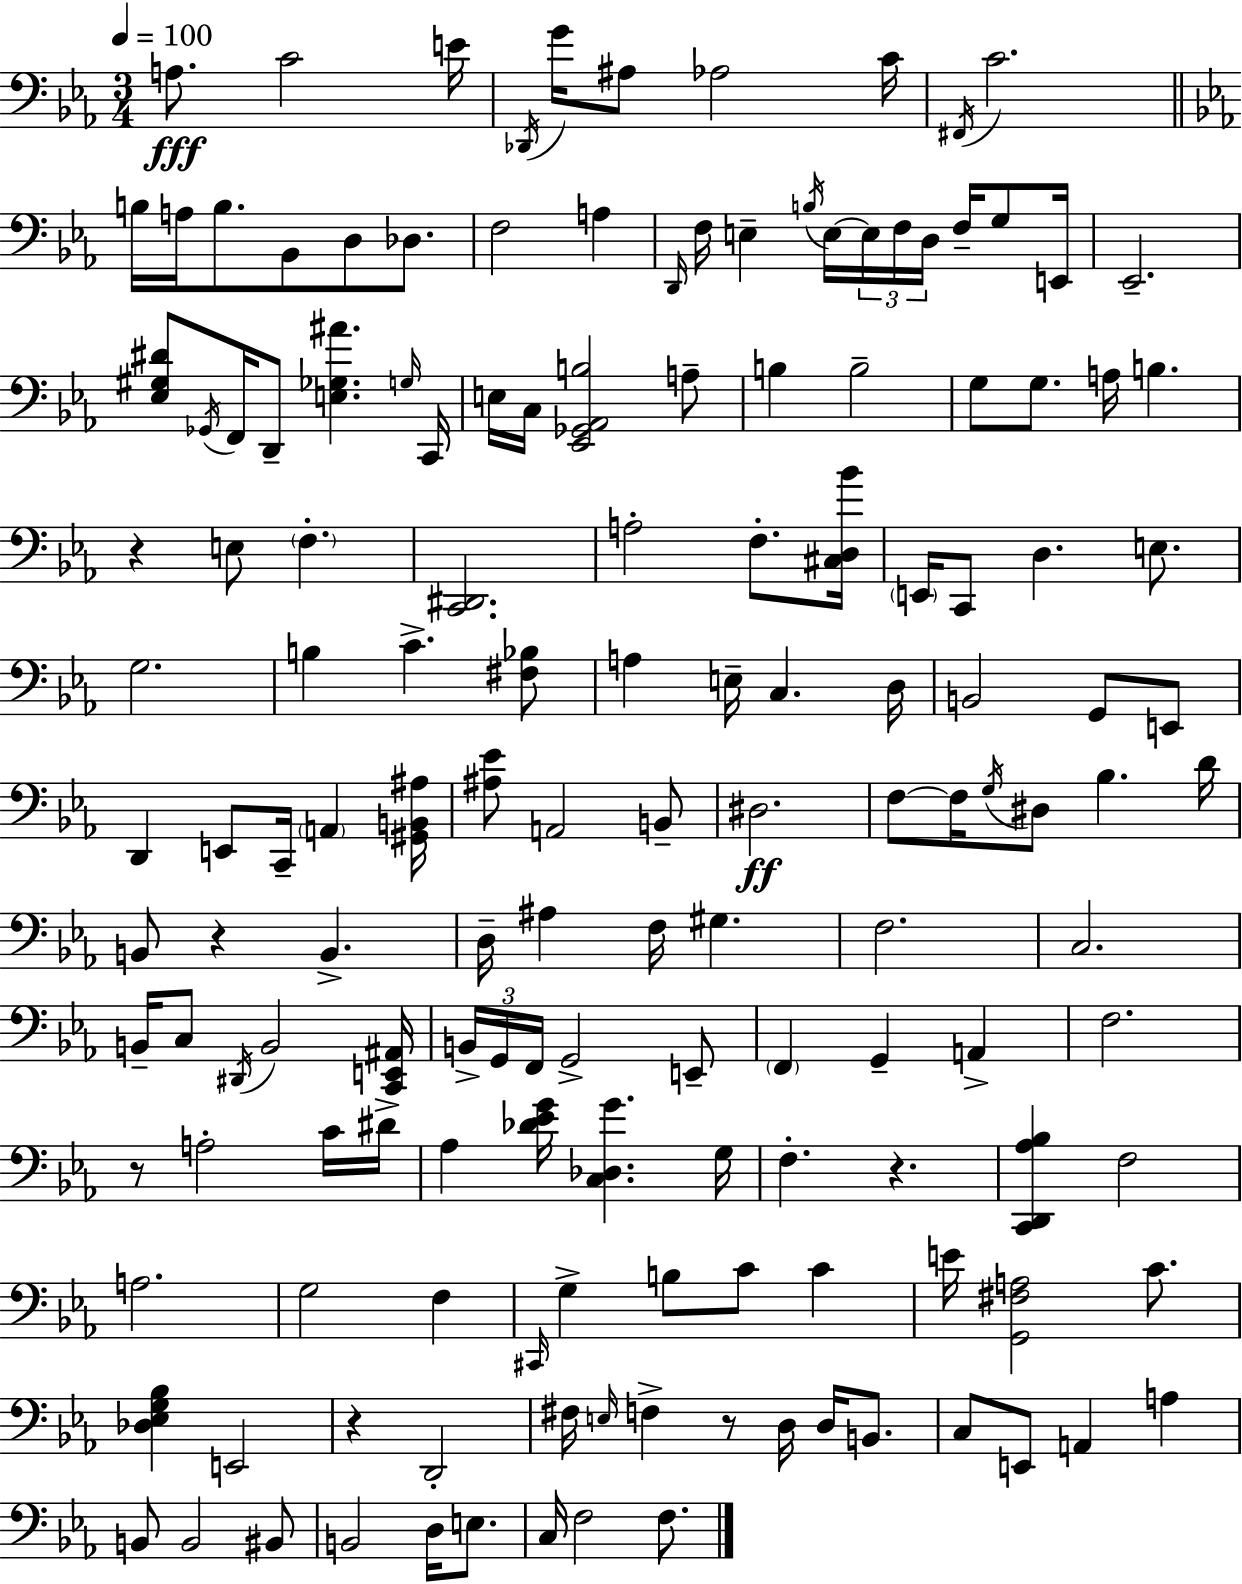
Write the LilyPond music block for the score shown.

{
  \clef bass
  \numericTimeSignature
  \time 3/4
  \key ees \major
  \tempo 4 = 100
  a8.\fff c'2 e'16 | \acciaccatura { des,16 } g'16 ais8 aes2 c'16 | \acciaccatura { fis,16 } c'2. | \bar "||" \break \key c \minor b16 a16 b8. bes,8 d8 des8. | f2 a4 | \grace { d,16 } f16 e4-- \acciaccatura { b16 } e16~ \tuplet 3/2 { e16 f16 d16 } f16-- g8 e,16 | ees,2.-- | \break <ees gis dis'>8 \acciaccatura { ges,16 } f,16 d,8-- <e ges ais'>4. \grace { g16 } c,16 | e16 c16 <ees, ges, aes, b>2 a8-- | b4 b2-- | g8 g8. a16 b4. | \break r4 e8 \parenthesize f4.-. | <c, dis,>2. | a2-. f8.-. <cis d bes'>16 | \parenthesize e,16 c,8 d4. e8. | \break g2. | b4 c'4.-> <fis bes>8 | a4 e16-- c4. d16 | b,2 g,8 e,8 | \break d,4 e,8 c,16-- \parenthesize a,4 <gis, b, ais>16 | <ais ees'>8 a,2 b,8-- | dis2.\ff | f8~ f16 \acciaccatura { g16 } dis8 bes4. d'16 | \break b,8 r4 b,4.-> | d16-- ais4 f16 gis4. | f2. | c2. | \break b,16-- c8 \acciaccatura { dis,16 } b,2 <c, e, ais,>16 | \tuplet 3/2 { b,16-> g,16 f,16 } g,2-> e,8-- | \parenthesize f,4 g,4-- a,4-> | f2. | \break r8 a2-. c'16 dis'16-> | aes4 <des' ees' g'>16 <c des g'>4. g16 | f4.-. r4. | <c, d, aes bes>4 f2 | \break a2. | g2 f4 | \grace { cis,16 } g4-> b8 c'8 c'4 | e'16 <g, fis a>2 c'8. | \break <des ees g bes>4 e,2 | r4 d,2-. | fis16 \grace { e16 } f4-> r8 d16 d16 b,8. | c8 e,8 a,4 a4 | \break b,8 b,2 bis,8 | b,2 d16 e8. | c16 f2 f8. | \bar "|."
}